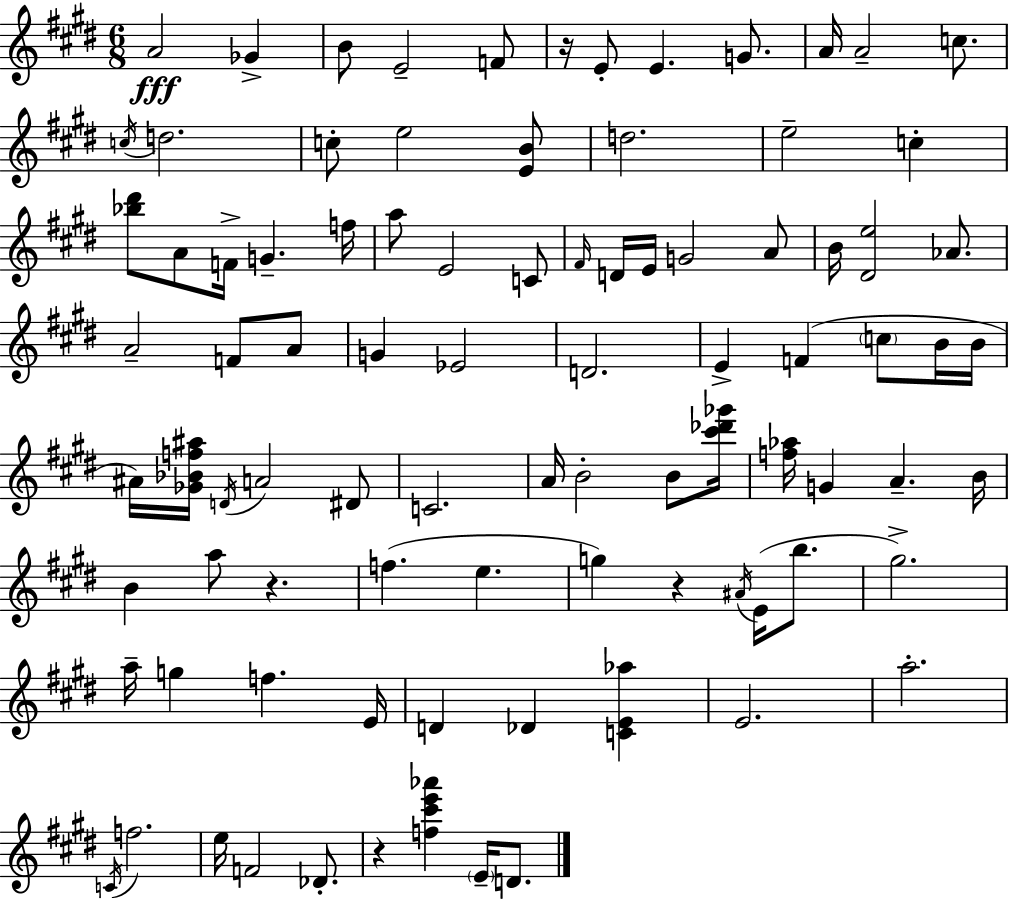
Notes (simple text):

A4/h Gb4/q B4/e E4/h F4/e R/s E4/e E4/q. G4/e. A4/s A4/h C5/e. {C5/s} D5/h. C5/e E5/h [E4,B4]/e D5/h. E5/h C5/q [Bb5,D#6]/e A4/e F4/s G4/q. F5/s A5/e E4/h C4/e {F#4/s} D4/s E4/s G4/h A4/e B4/s [D#4,E5]/h Ab4/e. A4/h F4/e A4/e G4/q Eb4/h D4/h. E4/q F4/q C5/e B4/s B4/s A#4/s [Gb4,Bb4,F5,A#5]/s {D4/s} A4/h D#4/e C4/h. A4/s B4/h B4/e [C#6,Db6,Gb6]/s [F5,Ab5]/s G4/q A4/q. B4/s B4/q A5/e R/q. F5/q. E5/q. G5/q R/q {A#4/s} E4/s B5/e. G#5/h. A5/s G5/q F5/q. E4/s D4/q Db4/q [C4,E4,Ab5]/q E4/h. A5/h. {C4/s} F5/h. E5/s F4/h Db4/e. R/q [F5,C#6,E6,Ab6]/q E4/s D4/e.